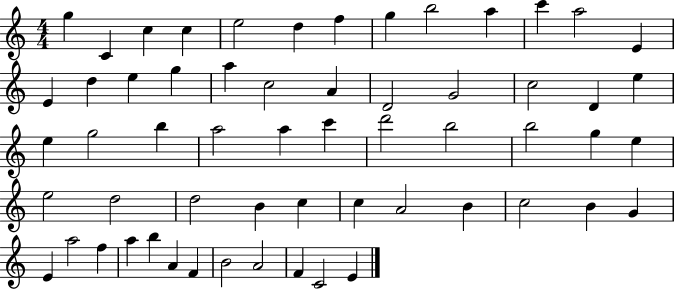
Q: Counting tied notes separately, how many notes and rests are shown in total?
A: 59